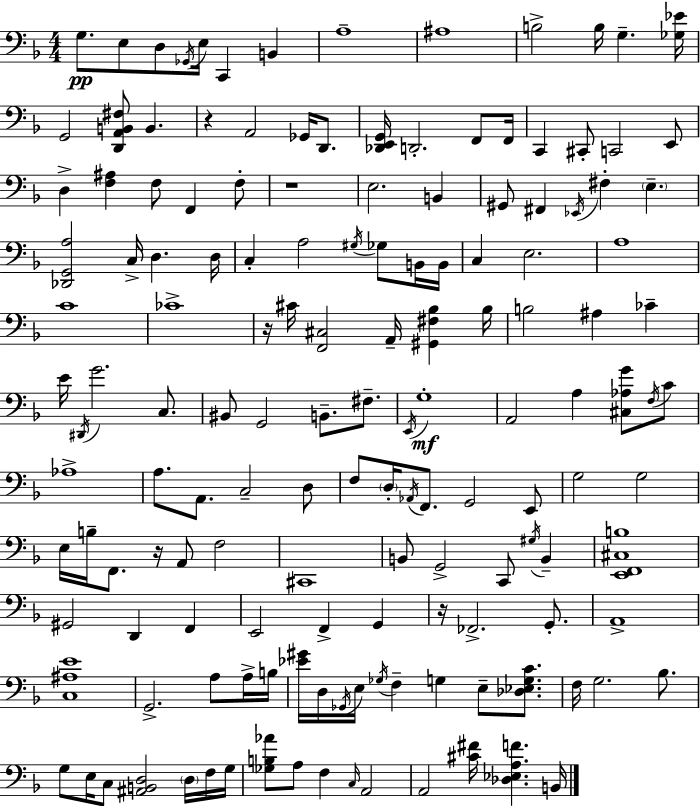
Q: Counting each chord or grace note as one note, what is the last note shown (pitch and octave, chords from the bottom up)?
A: B2